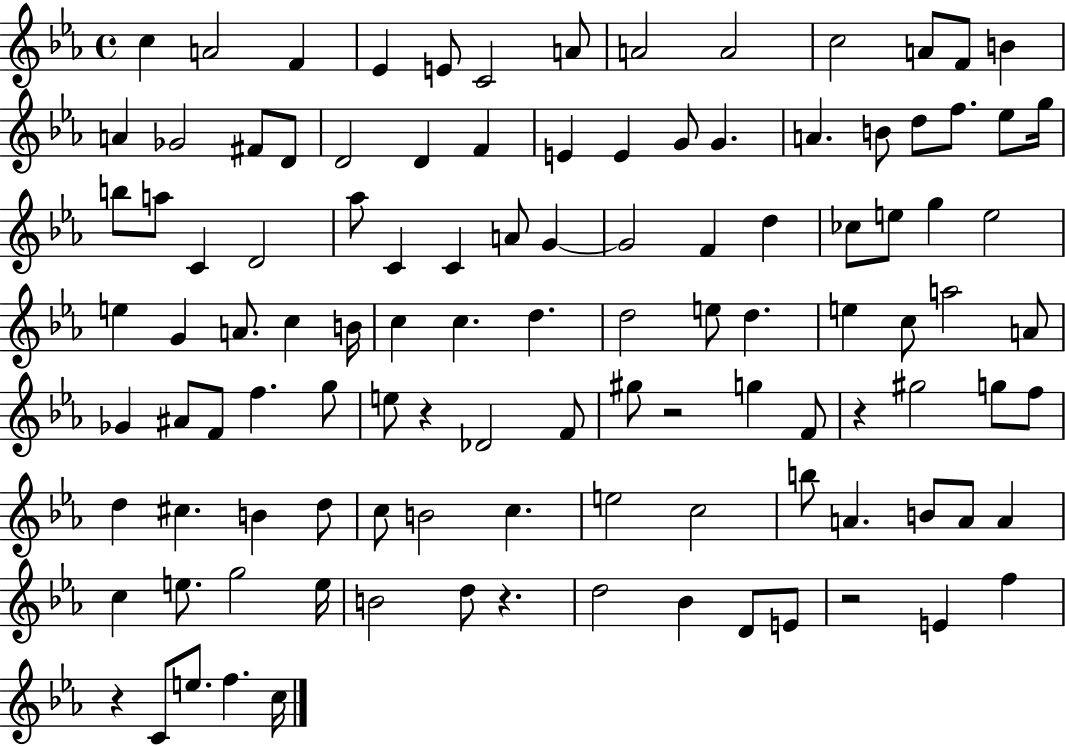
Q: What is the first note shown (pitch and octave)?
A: C5